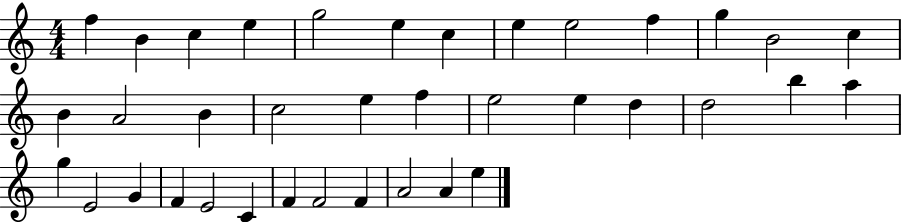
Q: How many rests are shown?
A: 0